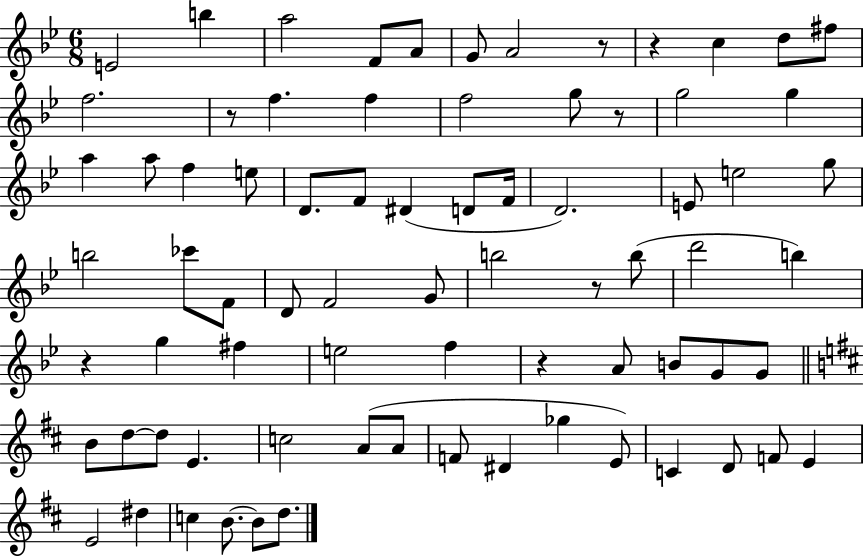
{
  \clef treble
  \numericTimeSignature
  \time 6/8
  \key bes \major
  e'2 b''4 | a''2 f'8 a'8 | g'8 a'2 r8 | r4 c''4 d''8 fis''8 | \break f''2. | r8 f''4. f''4 | f''2 g''8 r8 | g''2 g''4 | \break a''4 a''8 f''4 e''8 | d'8. f'8 dis'4( d'8 f'16 | d'2.) | e'8 e''2 g''8 | \break b''2 ces'''8 f'8 | d'8 f'2 g'8 | b''2 r8 b''8( | d'''2 b''4) | \break r4 g''4 fis''4 | e''2 f''4 | r4 a'8 b'8 g'8 g'8 | \bar "||" \break \key d \major b'8 d''8~ d''8 e'4. | c''2 a'8( a'8 | f'8 dis'4 ges''4 e'8) | c'4 d'8 f'8 e'4 | \break e'2 dis''4 | c''4 b'8.~ b'8 d''8. | \bar "|."
}